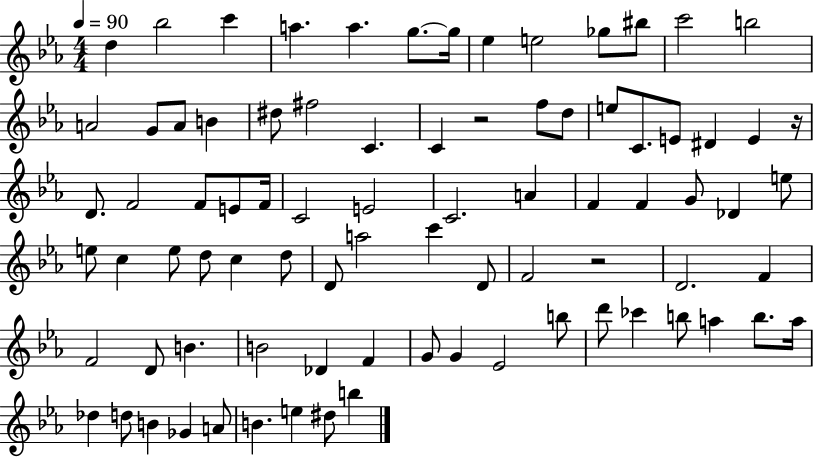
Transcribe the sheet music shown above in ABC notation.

X:1
T:
M:4/4
L:1/8
Q:1/4=90
K:Eb
d2 b4 c'2 | =a3 =a3 g3/2- g/2 | e2 =e4 _g ^b | c'4 =b4 |
=A4 G =A =B2 | ^d ^f4 C3 | C2 z4 f d | =e C3/2 =E ^D2 =E2 z/2 |
D3/2 F4 F =E F/2 | C4 =E4 | C6 =A2 | F2 F2 G _D2 =e |
=e c2 =e d c2 d | D =a4 c'2 D | F4 z4 | D6 F2 |
F4 D =B3 | =B4 _D2 F2 | G G2 E4 =b | d' _c'2 =b =a2 =b3/2 =a/2 |
_d2 =d =B2 _G2 =A | =B3 =e2 ^d =b2 |]